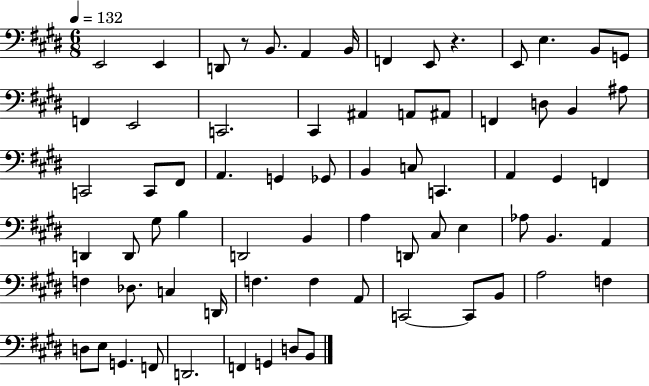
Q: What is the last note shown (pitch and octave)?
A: B2